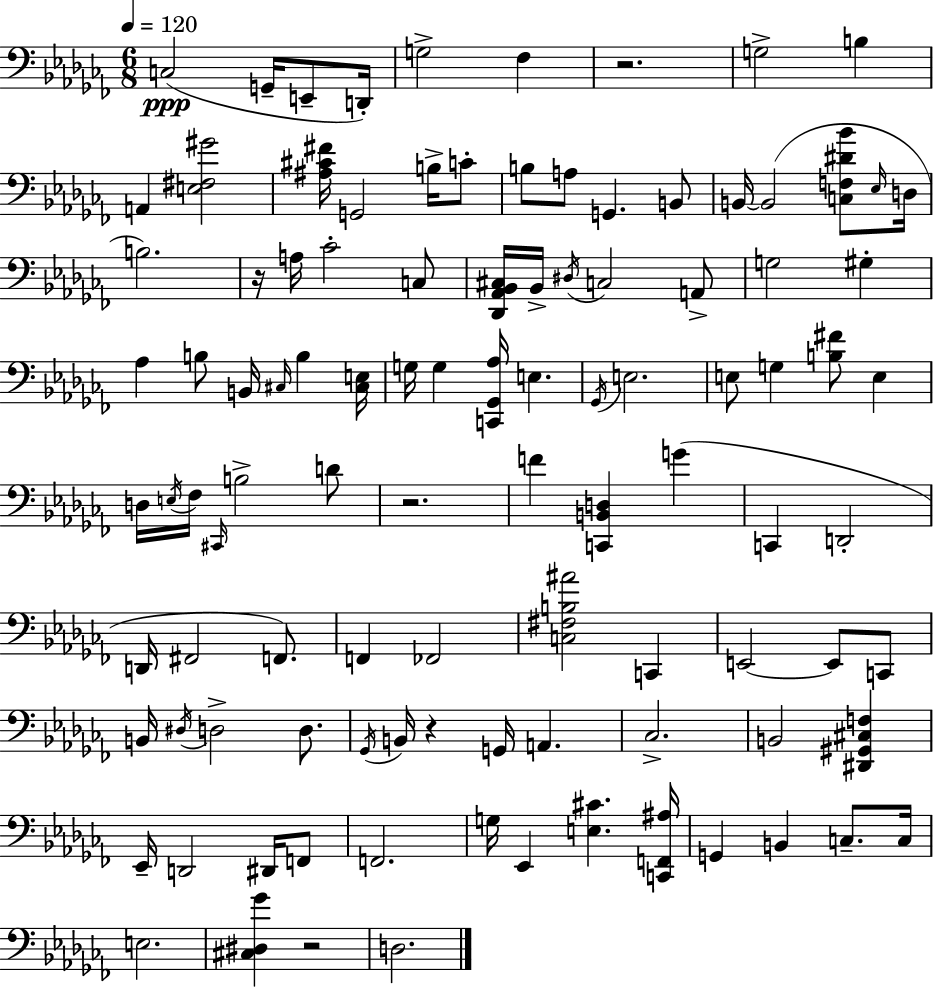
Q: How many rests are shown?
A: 5